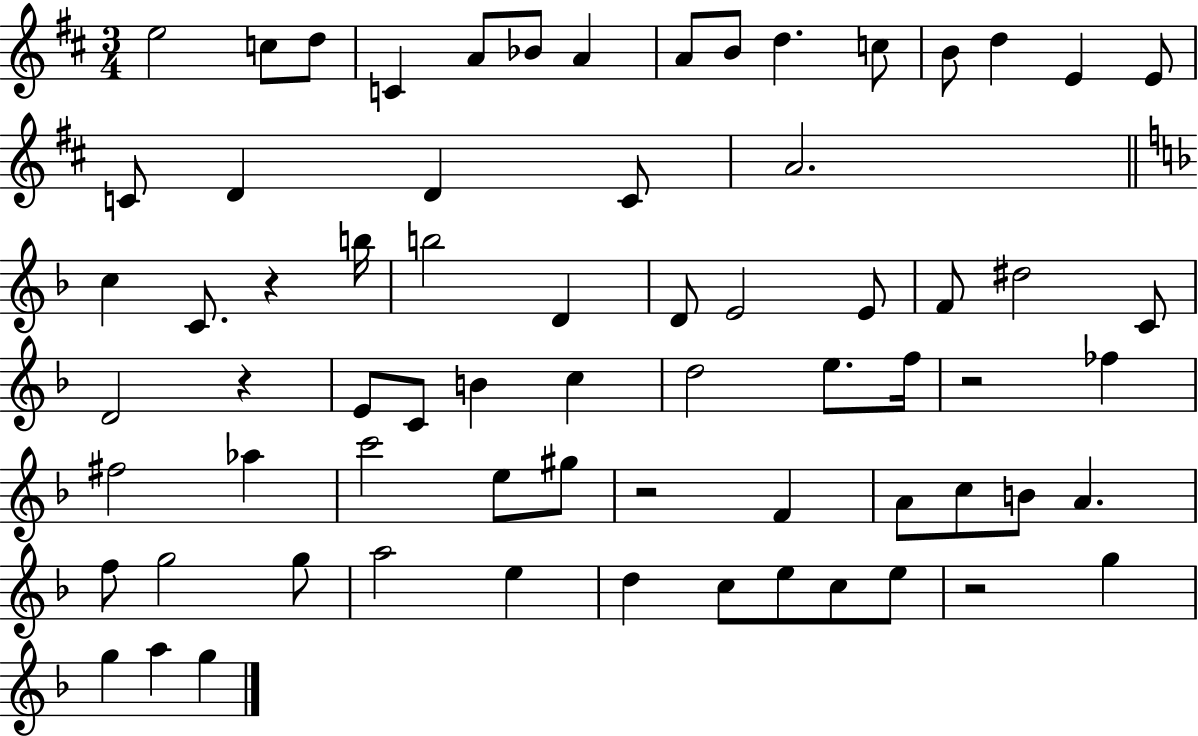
{
  \clef treble
  \numericTimeSignature
  \time 3/4
  \key d \major
  e''2 c''8 d''8 | c'4 a'8 bes'8 a'4 | a'8 b'8 d''4. c''8 | b'8 d''4 e'4 e'8 | \break c'8 d'4 d'4 c'8 | a'2. | \bar "||" \break \key f \major c''4 c'8. r4 b''16 | b''2 d'4 | d'8 e'2 e'8 | f'8 dis''2 c'8 | \break d'2 r4 | e'8 c'8 b'4 c''4 | d''2 e''8. f''16 | r2 fes''4 | \break fis''2 aes''4 | c'''2 e''8 gis''8 | r2 f'4 | a'8 c''8 b'8 a'4. | \break f''8 g''2 g''8 | a''2 e''4 | d''4 c''8 e''8 c''8 e''8 | r2 g''4 | \break g''4 a''4 g''4 | \bar "|."
}